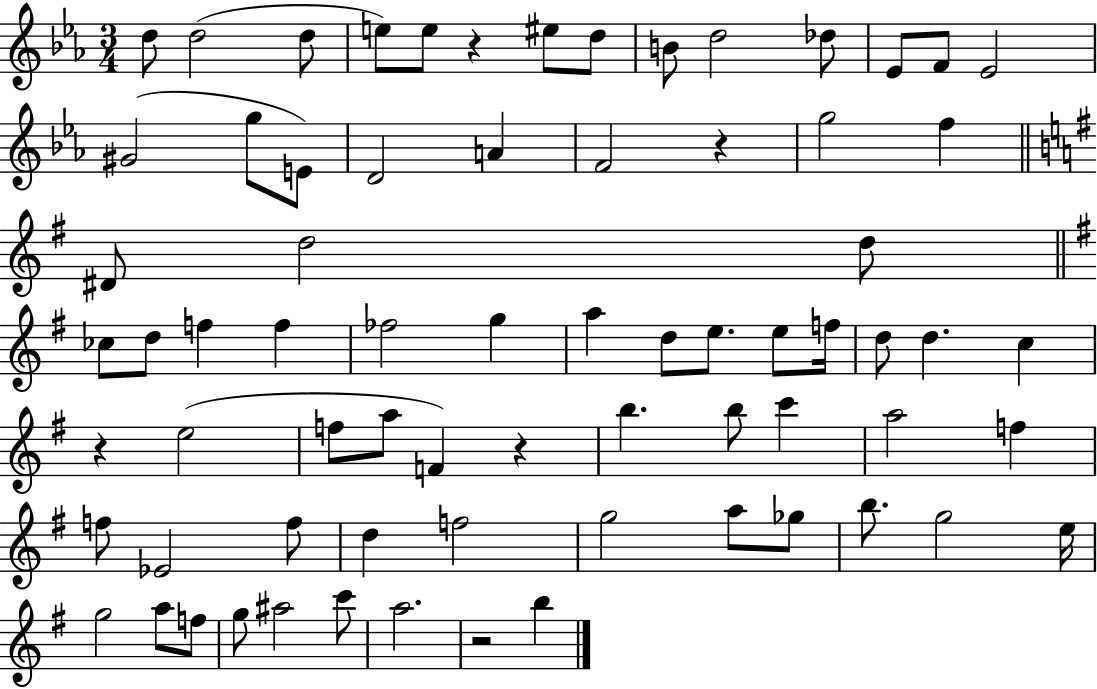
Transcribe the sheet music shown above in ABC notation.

X:1
T:
M:3/4
L:1/8
K:Eb
d (d4 d | =e) =e z2 ^e d | =B d4 _d | E F E4 |
(^G4 =g =E) | D4 =A2 | F4 z2 | g4 f2 ||
K:Em
^D =d4 =d ||
K:Em
_c d =f2 =f2 | _f4 g2 | a2 d e3/2 e =f/2 | d d3 c2 |
z2 (e4 | =f a =F2) z2 | b3 b c'2 | a4 =f2 |
=f _E4 =f | d2 =f4 | g4 a _g | b3/2 g4 e/2 |
g4 a =f | g ^a4 c' | a6 | z4 b2 |]